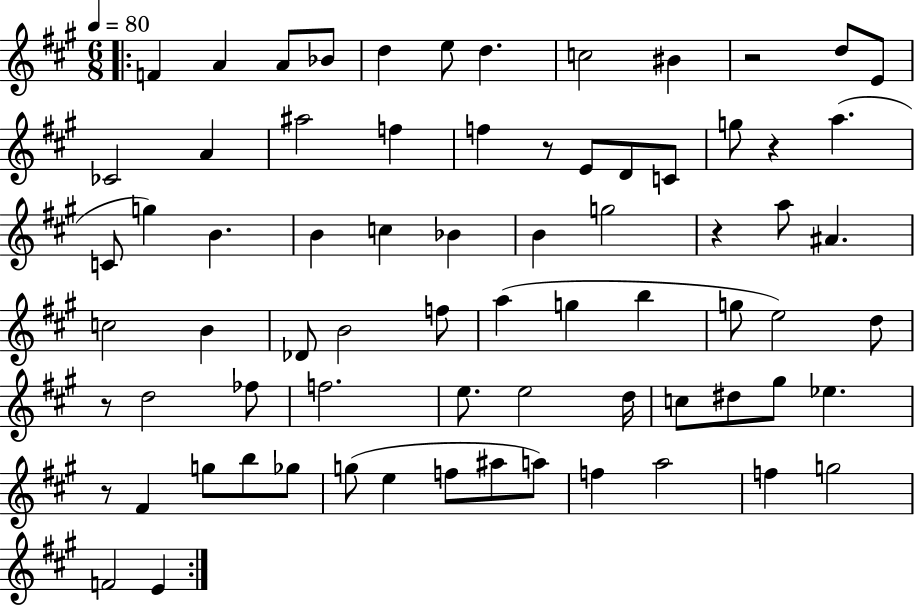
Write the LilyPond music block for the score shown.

{
  \clef treble
  \numericTimeSignature
  \time 6/8
  \key a \major
  \tempo 4 = 80
  \repeat volta 2 { \bar ".|:" f'4 a'4 a'8 bes'8 | d''4 e''8 d''4. | c''2 bis'4 | r2 d''8 e'8 | \break ces'2 a'4 | ais''2 f''4 | f''4 r8 e'8 d'8 c'8 | g''8 r4 a''4.( | \break c'8 g''4) b'4. | b'4 c''4 bes'4 | b'4 g''2 | r4 a''8 ais'4. | \break c''2 b'4 | des'8 b'2 f''8 | a''4( g''4 b''4 | g''8 e''2) d''8 | \break r8 d''2 fes''8 | f''2. | e''8. e''2 d''16 | c''8 dis''8 gis''8 ees''4. | \break r8 fis'4 g''8 b''8 ges''8 | g''8( e''4 f''8 ais''8 a''8) | f''4 a''2 | f''4 g''2 | \break f'2 e'4 | }
}